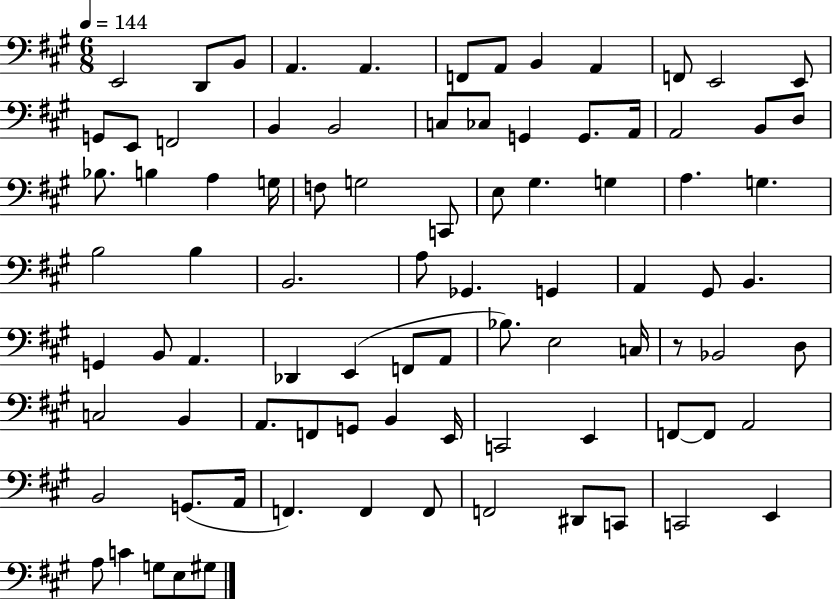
{
  \clef bass
  \numericTimeSignature
  \time 6/8
  \key a \major
  \tempo 4 = 144
  e,2 d,8 b,8 | a,4. a,4. | f,8 a,8 b,4 a,4 | f,8 e,2 e,8 | \break g,8 e,8 f,2 | b,4 b,2 | c8 ces8 g,4 g,8. a,16 | a,2 b,8 d8 | \break bes8. b4 a4 g16 | f8 g2 c,8 | e8 gis4. g4 | a4. g4. | \break b2 b4 | b,2. | a8 ges,4. g,4 | a,4 gis,8 b,4. | \break g,4 b,8 a,4. | des,4 e,4( f,8 a,8 | bes8.) e2 c16 | r8 bes,2 d8 | \break c2 b,4 | a,8. f,8 g,8 b,4 e,16 | c,2 e,4 | f,8~ f,8 a,2 | \break b,2 g,8.( a,16 | f,4.) f,4 f,8 | f,2 dis,8 c,8 | c,2 e,4 | \break a8 c'4 g8 e8 gis8 | \bar "|."
}